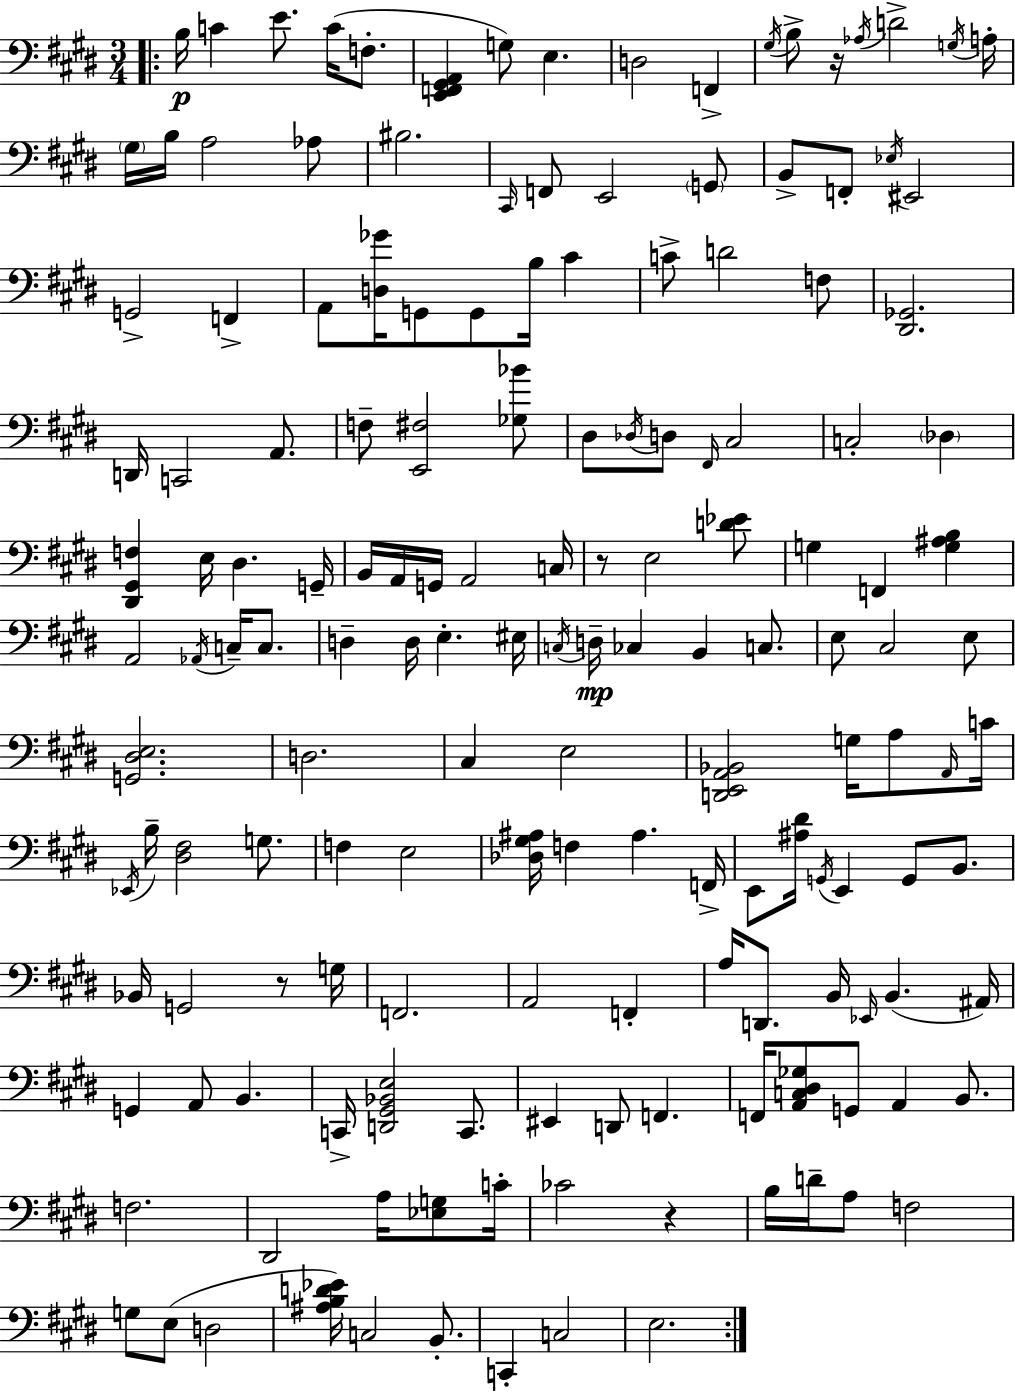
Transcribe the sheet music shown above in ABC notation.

X:1
T:
M:3/4
L:1/8
K:E clef=bass
|: !p!B,/2 =C2 E3/2 (=C/2 .=F,3/2 | [E,,=F,,G,,A,,]2 =G,) E,3 | =D,4 !accent!=F,,2 | {/G,/2} !accent!B, z/2 {/_A,/2} !accent!=D4 {/=G,/2} .=A,/2 |
G,/2 B,/2 A,4 _A, | ^B,6 | {C,,/2} =F,, E,,4 =G,, | !accent!B,, .=F,, {/_E,/2} ^E,,4 |
!accent!=G,,4 !accent!=F,,2 | A,, [=D,_G]/2 =G,, =G,, B,/2 C2 | !accent!=C =D4 =F, | [D,,_G,,]6 |
=D,,/2 =C,,4 A,,3/2 | !tenuto!=F, [E,,^F,]4 [_G,_B] | D, {/_D,/2} =D, {F,,/2} C,4 | .=C,4 _D,2 |
[D,,G,,=F,]2 E,/2 D,3 !tenuto!=G,,/2 | B,,/2 A,,/2 =G,,/2 A,,4 =C,/2 | z E,4 [=D_E] | =G,2 =F,,2 [=G,^A,B,]2 |
A,,4 {/_A,,/2} !tenuto!=C,/2 =C,3/2 | !tenuto!=D,2 =D,/2 .E,3 ^E,/2 | {/=C,/2} !mp!!tenuto!=D,/2 _C,2 B,,2 =C,3/2 | E, C,4 E, |
[=G,,D,E,]6 | =D,6 | C,2 E,4 | [=D,,E,,A,,_B,,]4 =G,/2 A, {A,,/2} =C/2 |
{/_E,,/2} !tenuto!B,/2 [D,F,]4 =G,3/2 | =F,2 E,4 | [_D,G,^A,]/2 =F,2 ^A,3 !accent!=F,,/2 | E,, [^A,D]/2 {/=G,,/2} E,,2 =G,, B,,3/2 |
_B,,/2 =G,,4 z =G,/2 | =F,,6 | A,,4 .=F,,2 | A,/2 =D,,3/2 B,,/2 {_E,,/2} (B,,3 ^A,,/2) |
=G,,2 A,, B,,3 | !accent!=C,,/2 [=D,,G,,_B,,E,]4 =C,,3/2 | ^E,,2 =D,, =F,,3 | =F,,/2 [A,,=C,D,_G,] =G,, A,,2 B,,3/2 |
=F,6 | D,,4 A,/2 [_E,=G,] .=C/2 | _C4 z2 | B,/2 !tenuto!=D/2 A, =F,4 |
=G, (E, =D,4 | [^A,B,=D_E]/2) =C,4 .B,,3/2 | .=C,,2 =C,4 | E,6 :|